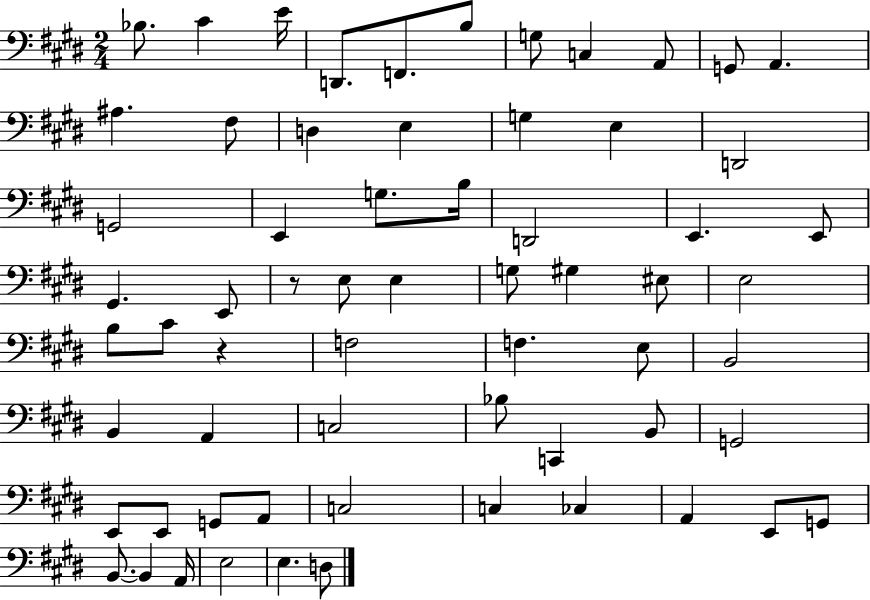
{
  \clef bass
  \numericTimeSignature
  \time 2/4
  \key e \major
  bes8. cis'4 e'16 | d,8. f,8. b8 | g8 c4 a,8 | g,8 a,4. | \break ais4. fis8 | d4 e4 | g4 e4 | d,2 | \break g,2 | e,4 g8. b16 | d,2 | e,4. e,8 | \break gis,4. e,8 | r8 e8 e4 | g8 gis4 eis8 | e2 | \break b8 cis'8 r4 | f2 | f4. e8 | b,2 | \break b,4 a,4 | c2 | bes8 c,4 b,8 | g,2 | \break e,8 e,8 g,8 a,8 | c2 | c4 ces4 | a,4 e,8 g,8 | \break b,8.~ b,4 a,16 | e2 | e4. d8 | \bar "|."
}